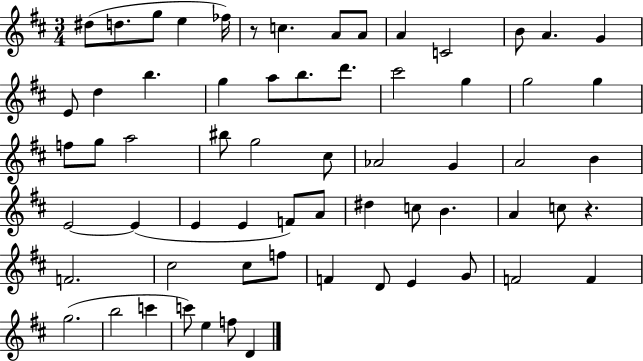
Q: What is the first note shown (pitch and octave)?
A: D#5